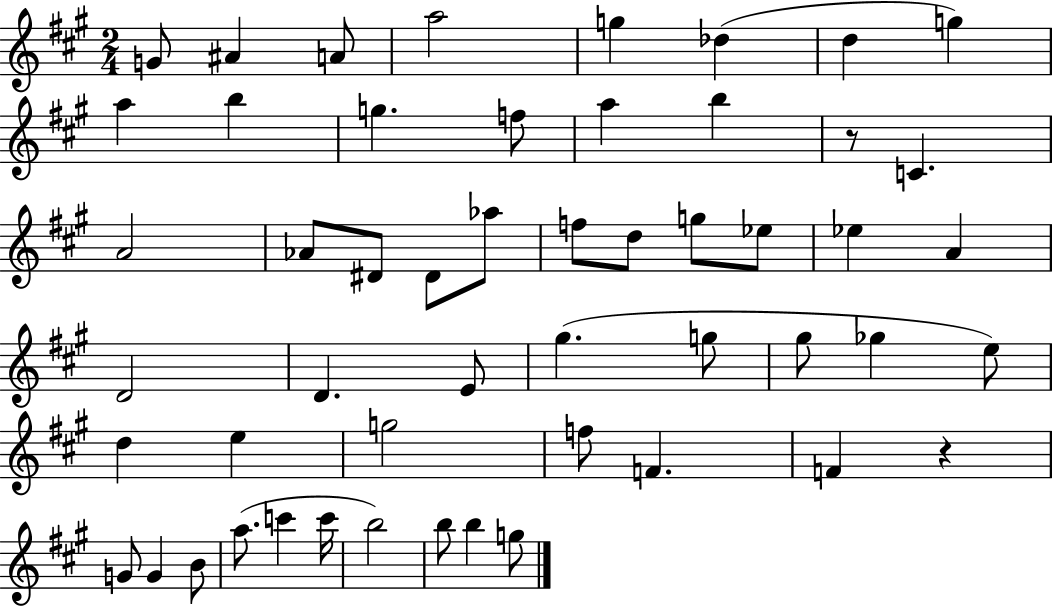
{
  \clef treble
  \numericTimeSignature
  \time 2/4
  \key a \major
  g'8 ais'4 a'8 | a''2 | g''4 des''4( | d''4 g''4) | \break a''4 b''4 | g''4. f''8 | a''4 b''4 | r8 c'4. | \break a'2 | aes'8 dis'8 dis'8 aes''8 | f''8 d''8 g''8 ees''8 | ees''4 a'4 | \break d'2 | d'4. e'8 | gis''4.( g''8 | gis''8 ges''4 e''8) | \break d''4 e''4 | g''2 | f''8 f'4. | f'4 r4 | \break g'8 g'4 b'8 | a''8.( c'''4 c'''16 | b''2) | b''8 b''4 g''8 | \break \bar "|."
}